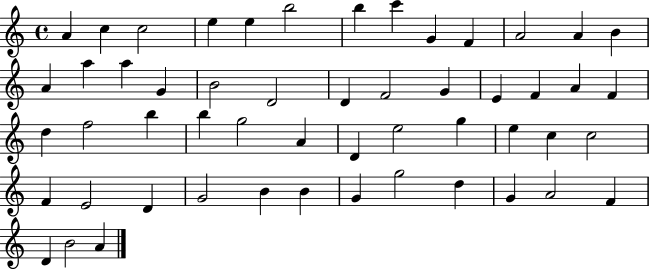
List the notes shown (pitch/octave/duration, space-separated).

A4/q C5/q C5/h E5/q E5/q B5/h B5/q C6/q G4/q F4/q A4/h A4/q B4/q A4/q A5/q A5/q G4/q B4/h D4/h D4/q F4/h G4/q E4/q F4/q A4/q F4/q D5/q F5/h B5/q B5/q G5/h A4/q D4/q E5/h G5/q E5/q C5/q C5/h F4/q E4/h D4/q G4/h B4/q B4/q G4/q G5/h D5/q G4/q A4/h F4/q D4/q B4/h A4/q